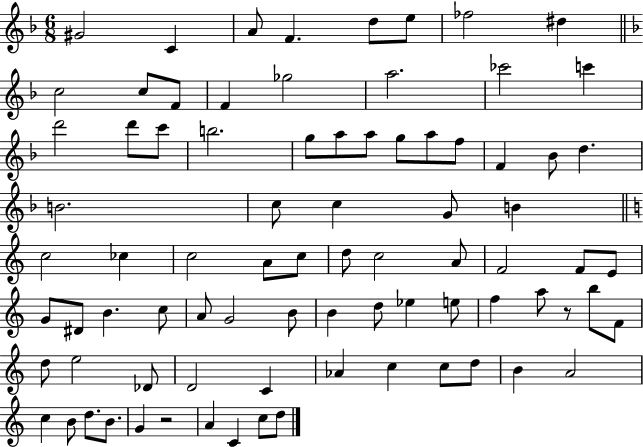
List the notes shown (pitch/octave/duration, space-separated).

G#4/h C4/q A4/e F4/q. D5/e E5/e Fb5/h D#5/q C5/h C5/e F4/e F4/q Gb5/h A5/h. Cb6/h C6/q D6/h D6/e C6/e B5/h. G5/e A5/e A5/e G5/e A5/e F5/e F4/q Bb4/e D5/q. B4/h. C5/e C5/q G4/e B4/q C5/h Cb5/q C5/h A4/e C5/e D5/e C5/h A4/e F4/h F4/e E4/e G4/e D#4/e B4/q. C5/e A4/e G4/h B4/e B4/q D5/e Eb5/q E5/e F5/q A5/e R/e B5/e F4/e D5/e E5/h Db4/e D4/h C4/q Ab4/q C5/q C5/e D5/e B4/q A4/h C5/q B4/e D5/e. B4/e. G4/q R/h A4/q C4/q C5/e D5/e